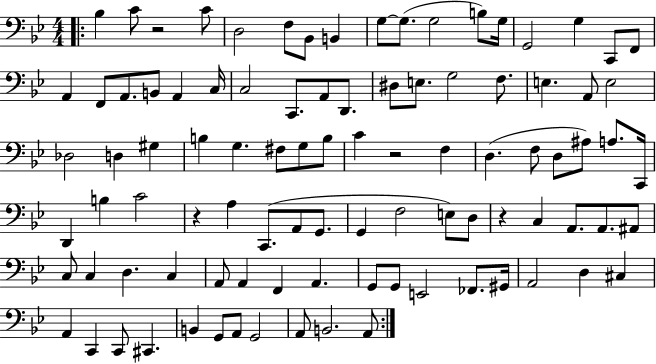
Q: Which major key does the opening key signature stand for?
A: Bb major